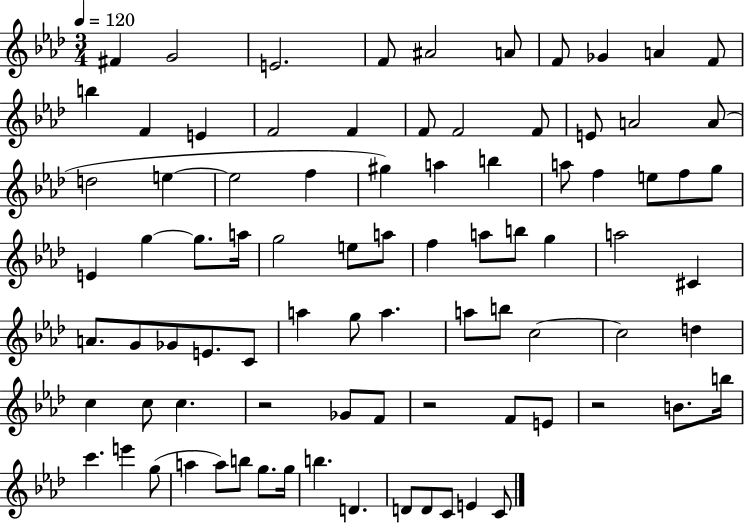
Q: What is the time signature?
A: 3/4